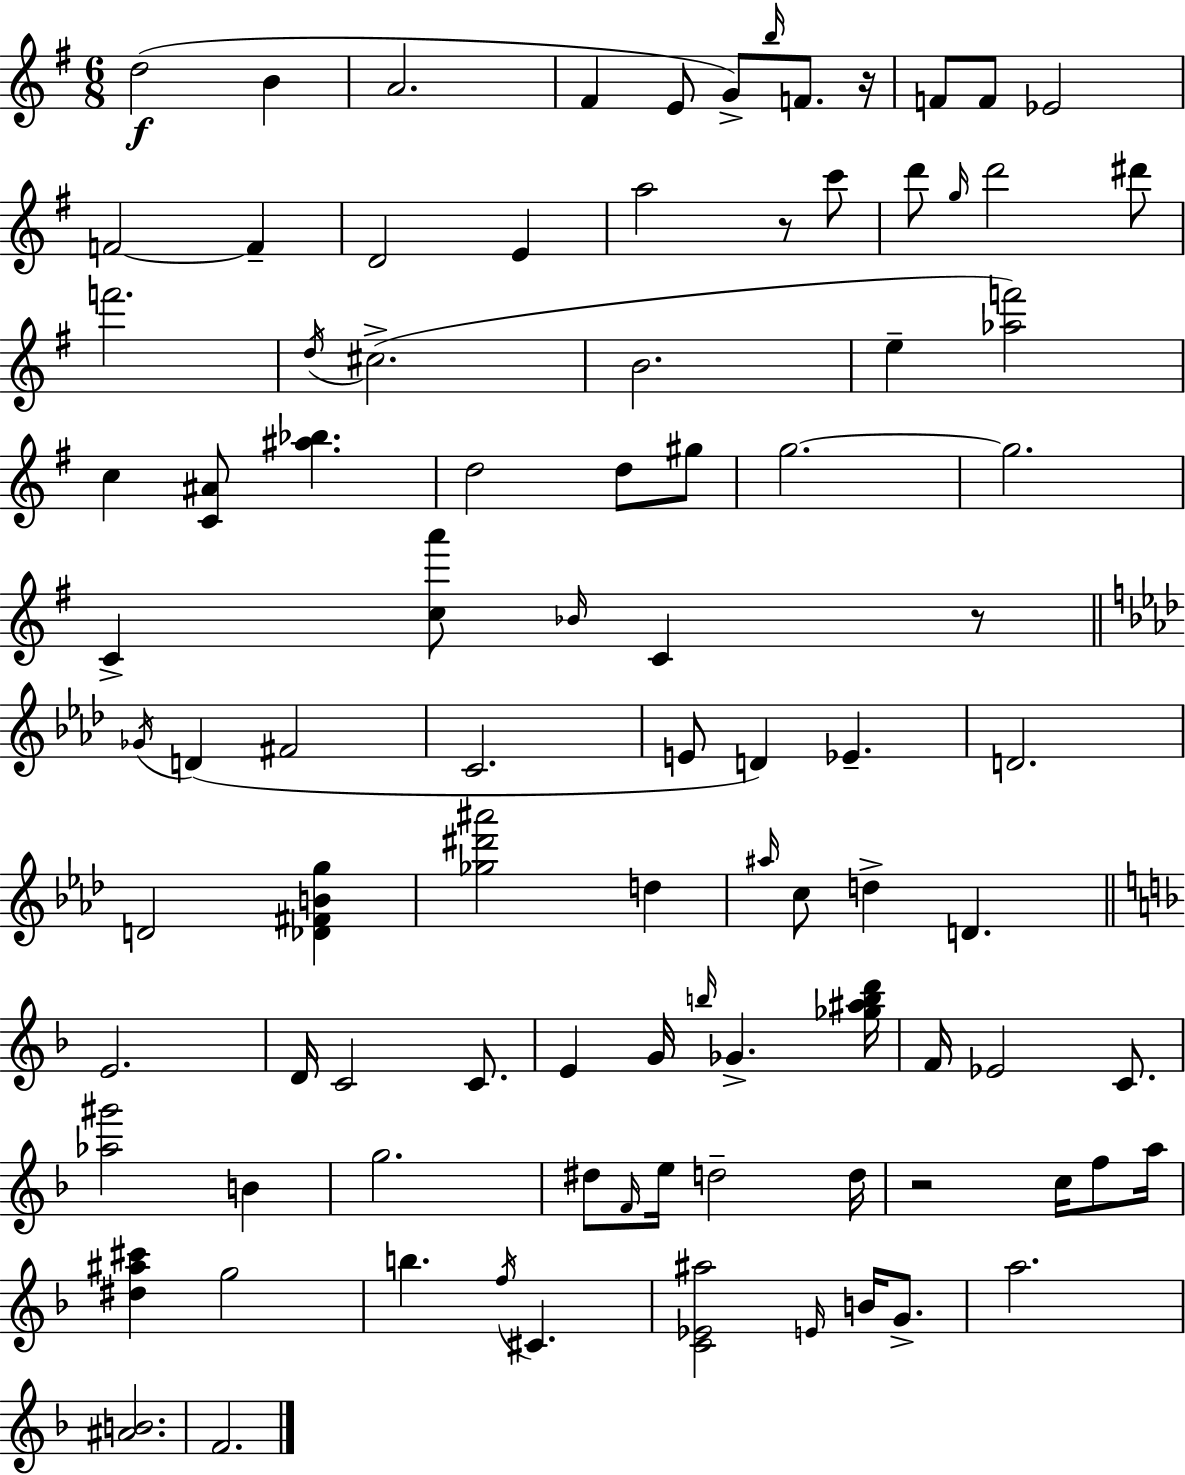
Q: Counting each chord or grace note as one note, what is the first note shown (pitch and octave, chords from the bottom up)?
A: D5